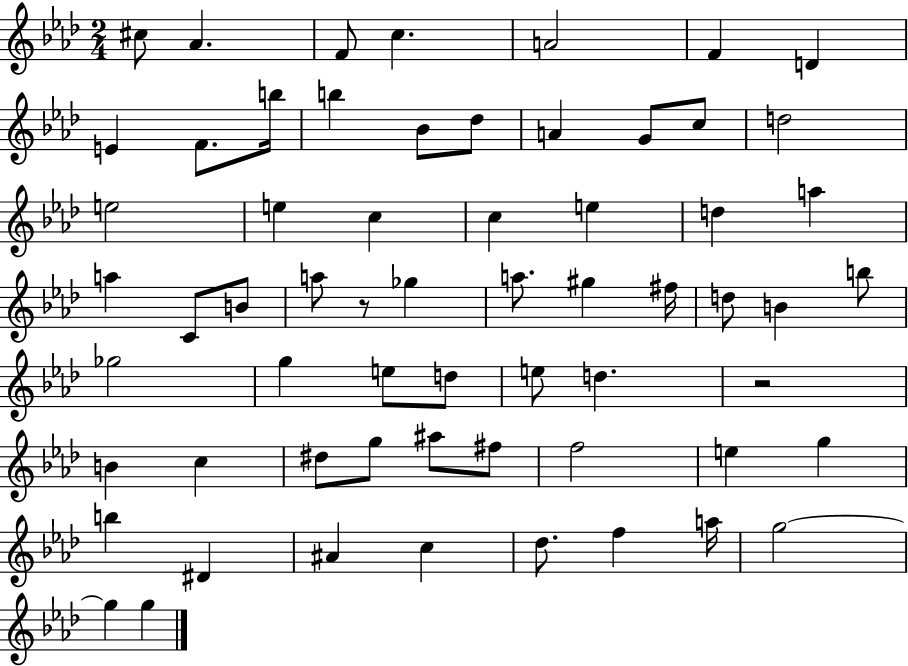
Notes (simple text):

C#5/e Ab4/q. F4/e C5/q. A4/h F4/q D4/q E4/q F4/e. B5/s B5/q Bb4/e Db5/e A4/q G4/e C5/e D5/h E5/h E5/q C5/q C5/q E5/q D5/q A5/q A5/q C4/e B4/e A5/e R/e Gb5/q A5/e. G#5/q F#5/s D5/e B4/q B5/e Gb5/h G5/q E5/e D5/e E5/e D5/q. R/h B4/q C5/q D#5/e G5/e A#5/e F#5/e F5/h E5/q G5/q B5/q D#4/q A#4/q C5/q Db5/e. F5/q A5/s G5/h G5/q G5/q